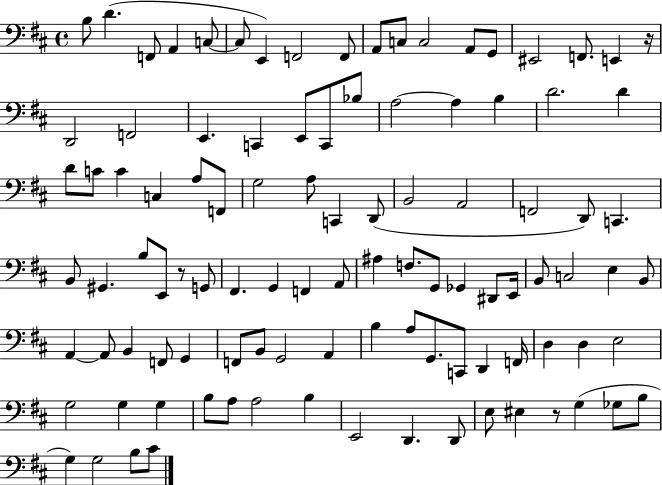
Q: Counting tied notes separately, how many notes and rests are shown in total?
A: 103